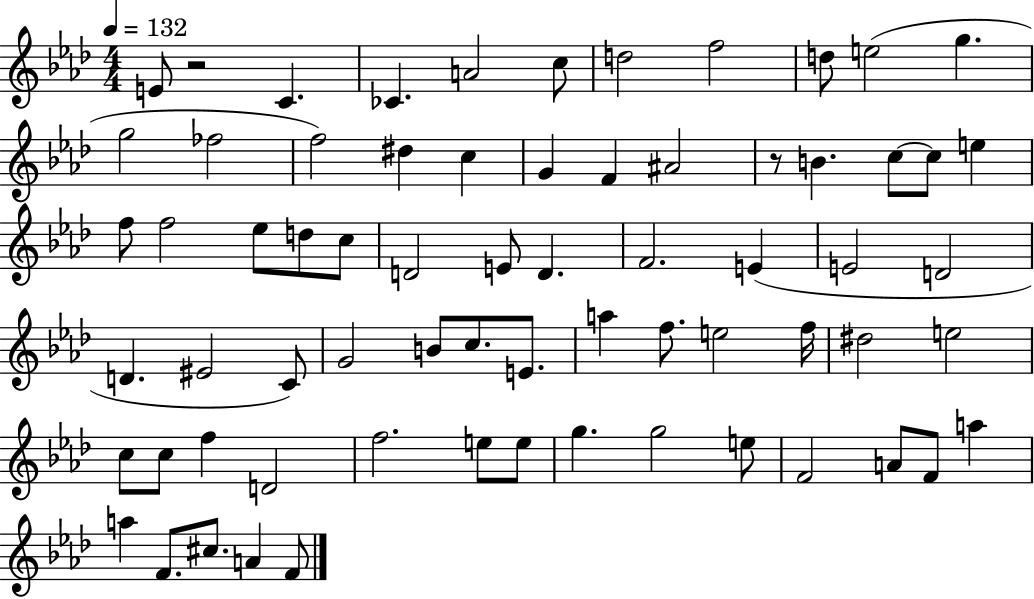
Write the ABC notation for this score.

X:1
T:
M:4/4
L:1/8
Q:1/4=132
K:Ab
=E z4 C3 | _C3 =A4 =c | =d4 f4 | =d (=e4 g3 |
g4 _f4 | f4) ^d2 c2 | G2 F2 ^A4 | z =B3 c- c =e2 |
f f4 e =d c | =D4 =E =D3 | F6 (=E2 | =E4 =D4 |
=D3 ^E4 C) | G4 =B c3/2 =E3/2 | =a2 f3/2 =e4 f/2 | ^d4 =e4 |
c c f2 =D4 | f6 =e =e | g3 g4 =e | F4 =A F =a2 |
=a2 F3/2 ^c3/2 =A2 F |]